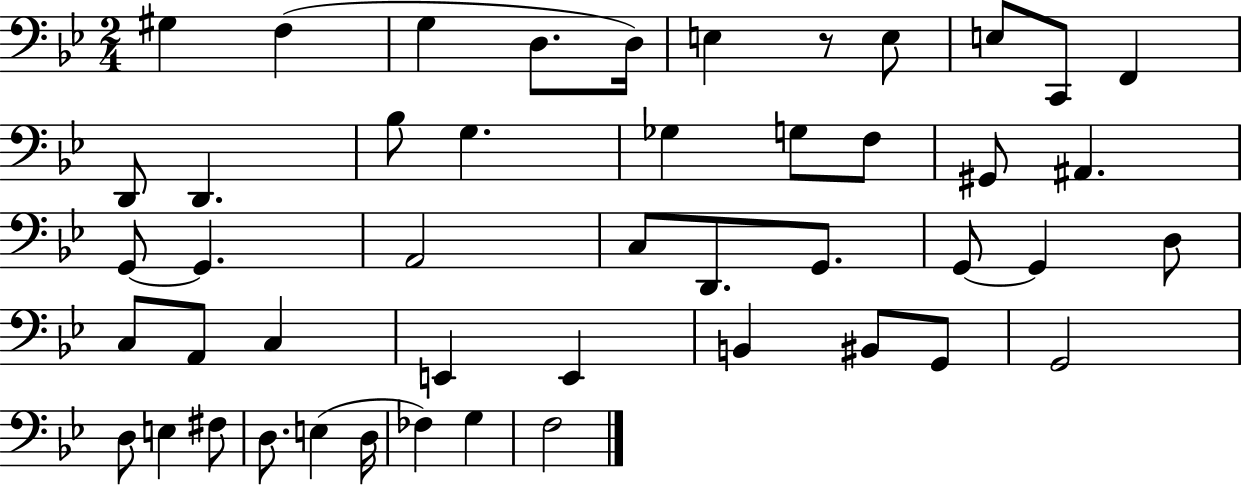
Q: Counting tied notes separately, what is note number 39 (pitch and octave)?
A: E3